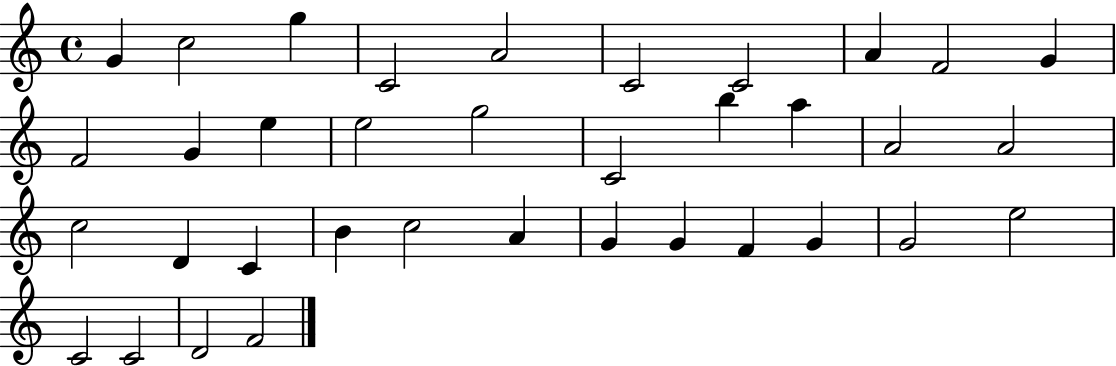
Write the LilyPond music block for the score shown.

{
  \clef treble
  \time 4/4
  \defaultTimeSignature
  \key c \major
  g'4 c''2 g''4 | c'2 a'2 | c'2 c'2 | a'4 f'2 g'4 | \break f'2 g'4 e''4 | e''2 g''2 | c'2 b''4 a''4 | a'2 a'2 | \break c''2 d'4 c'4 | b'4 c''2 a'4 | g'4 g'4 f'4 g'4 | g'2 e''2 | \break c'2 c'2 | d'2 f'2 | \bar "|."
}